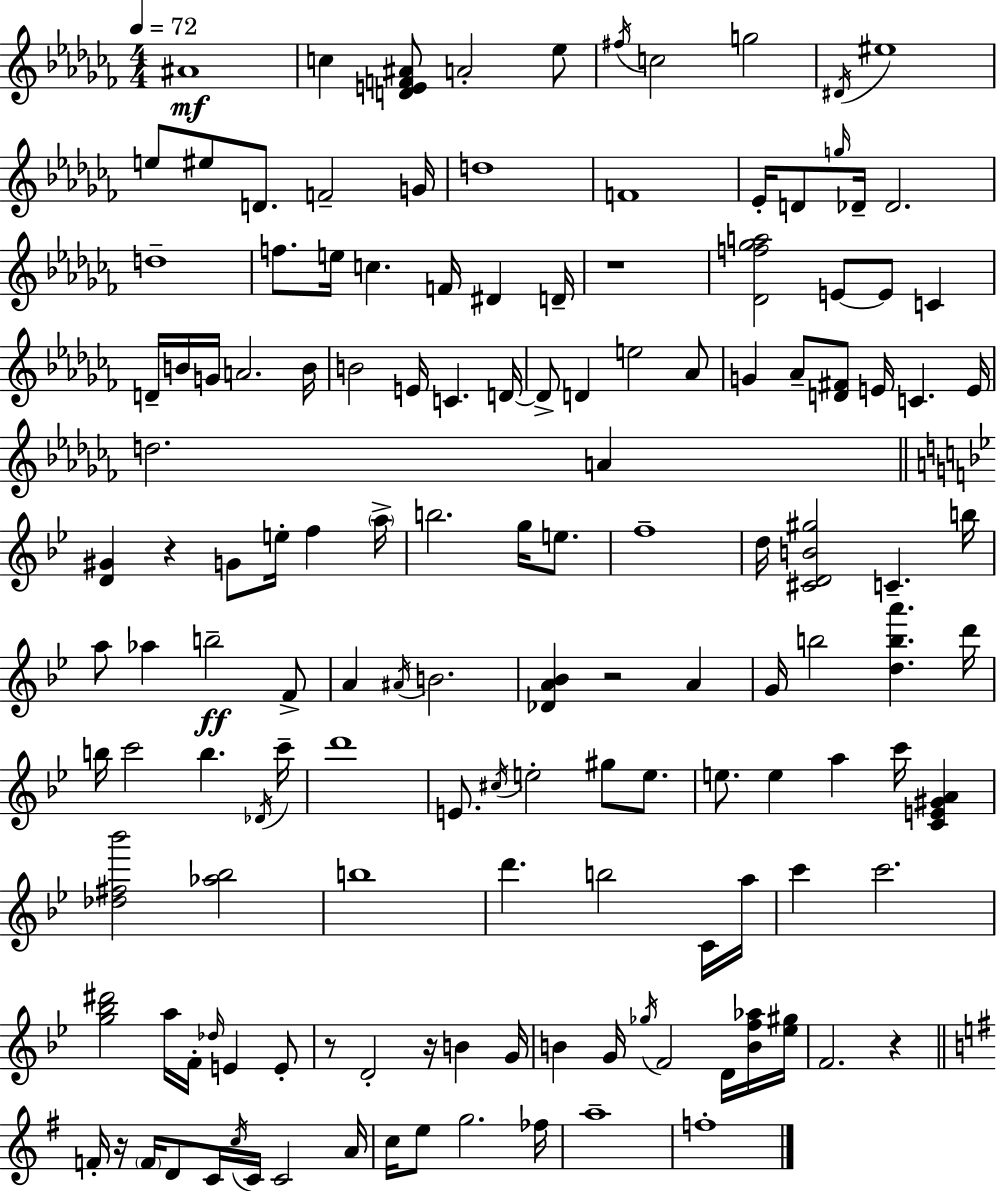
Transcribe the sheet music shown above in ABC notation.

X:1
T:
M:4/4
L:1/8
Q:1/4=72
K:Abm
!mf!^A8 | =c2 [=D=E=F^A] .=A4 _e | {/^f/2} =c4 =g4 | {/^D/2} ^e8 |
=e ^e =D3/2 !tenuto!=F4 =G/2 | =d8 | =F8 | .E/2 =D {=g/2} !tenuto!_D/2 _D6 |
!tenuto!=d8 | =f3/2 =e/2 =c3 =F/2 ^D2 !tenuto!=D/2 | z8 | [D=fg=a]4 =E- =E =C2 |
!tenuto!=D/2 =B/2 =G/2 =A6 =B/2 | =B4 =E/2 =C3 =D/2- | !accent!=D =D2 =e4 A | =G2 !tenuto!A [=D^F] =E/2 =C3 =E/2 |
=d6 =A2 ||
K:Bb
[D^G]2 z2 =G .=e/2 f2 !accent!a/2 | =b6 g/2 =e3/2 | !tenuto!f8 | d/2 [^CD=B^g]4 !tenuto!=C3 =b/2 |
a _a2 !ff!!tenuto!=b4 !accent!F | A2 {/^A/2} =B6 | [_DAB]2 z4 A2 | G/2 =b4 [d=ba']3 d'/2 |
=b/2 c'4 =b3 {/_D/2} !tenuto!c'/2 | d'8 | =E3/2 {/^c/2} .=e4 ^g =e3/2 | =e3/2 =e2 a2 c'/2 [C=E^GA]2 |
[_d^fb']4 [_ab]4 | =b8 | d'3 =b4 C/2 a/2 | c'2 c'6 |
[gb^d']4 a/2 .F/2 {_d/2} =E2 .=E | z .D4 z/2 =B2 G/2 | =B2 G/2 {/_g/2} F4 D/2 [=Bf_a]/2 [e^g]/2 | F6 z2 ||
K:G
.=F/2 z/2 =F/2 D C/2 {/c/2} C/2 C4 A/2 | c/2 e g6 _f/2 | !tenuto!a8 | .=f8 |]